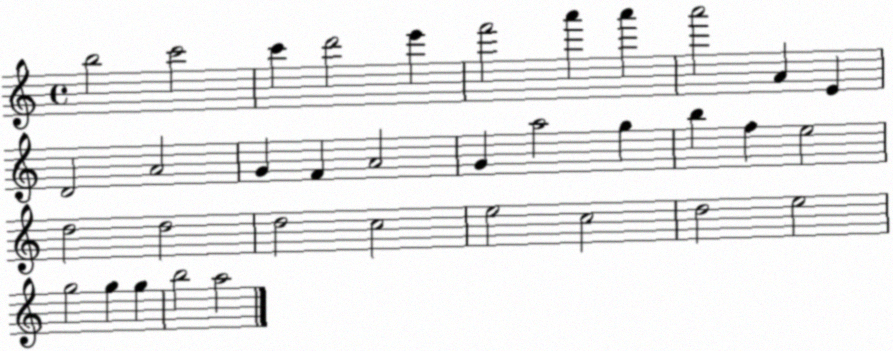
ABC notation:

X:1
T:
M:C
L:1/8
K:C
b4 c'4 | c'2 d'4 e'2 | f'4 a'2 a'2 | a'4 A2 E2 |
D4 A4 | G2 F2 A4 | G2 a4 g2 | b2 f2 e4 |
d4 d4 | d4 c4 | e4 c4 | d4 e4 |
g4 g2 g2 | b4 a4 |]